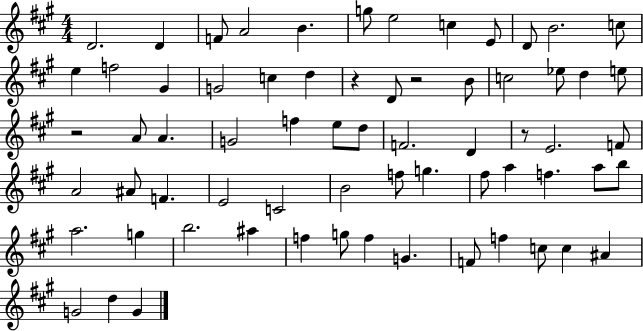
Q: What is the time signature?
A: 4/4